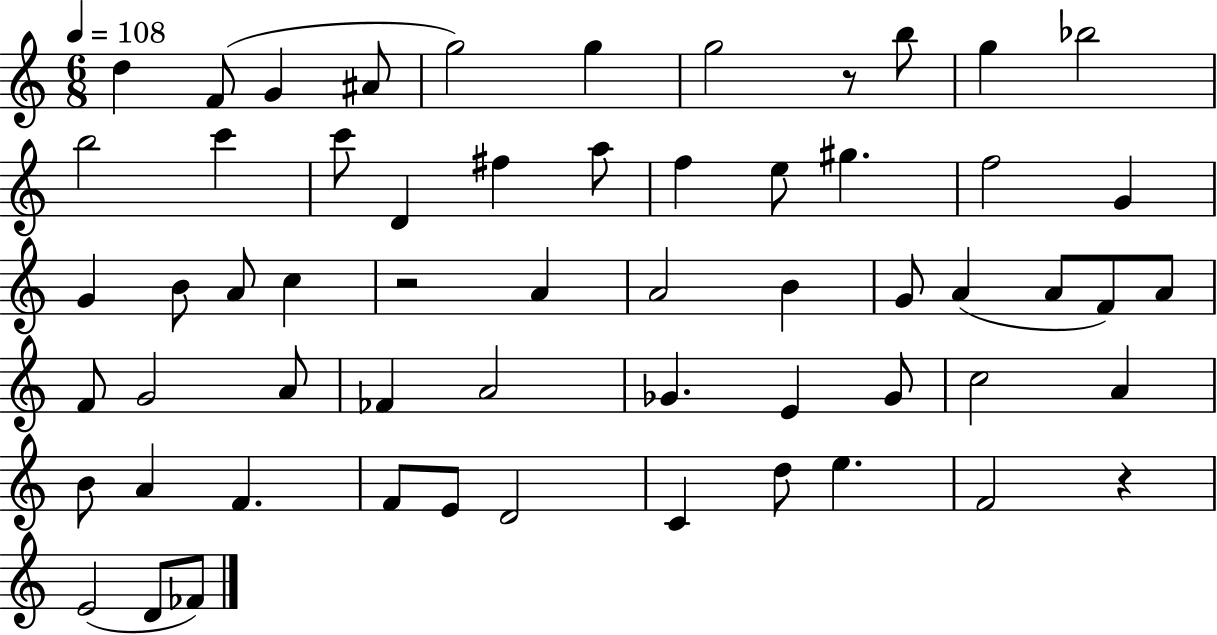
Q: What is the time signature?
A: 6/8